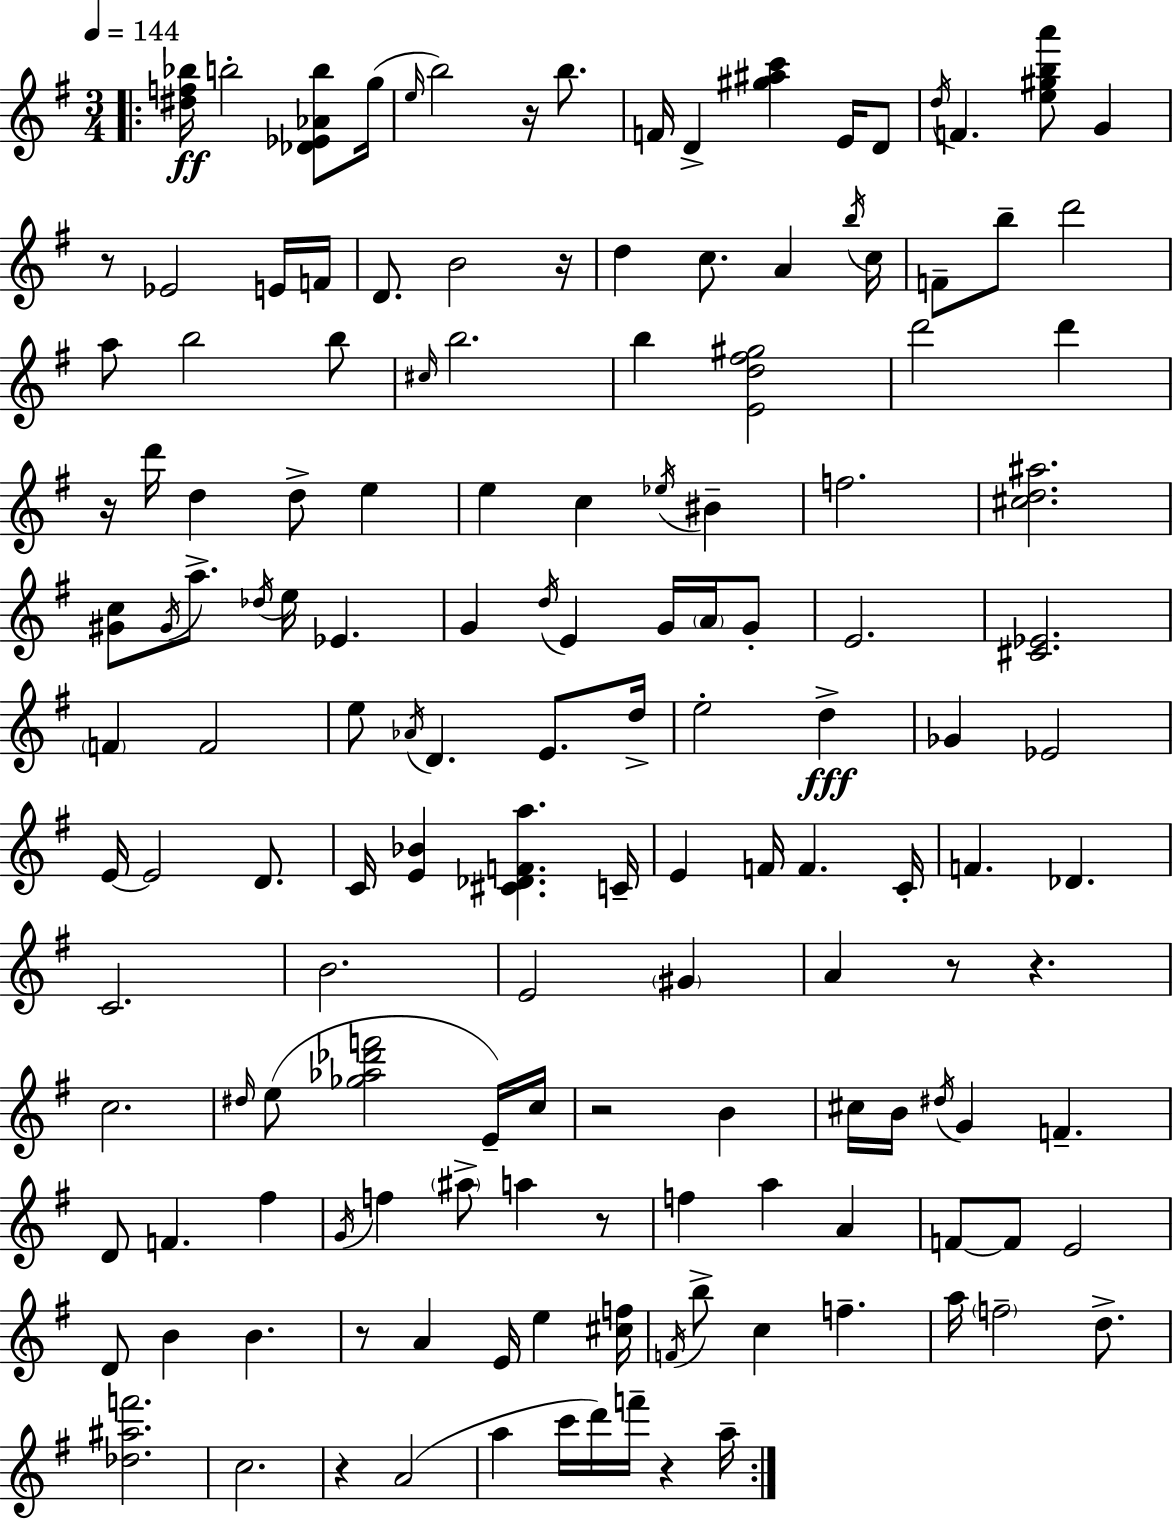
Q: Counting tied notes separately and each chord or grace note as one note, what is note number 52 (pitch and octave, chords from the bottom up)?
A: Db5